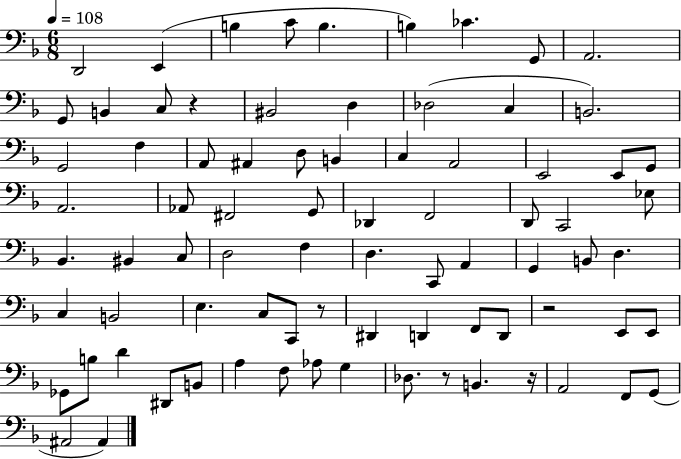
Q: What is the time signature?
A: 6/8